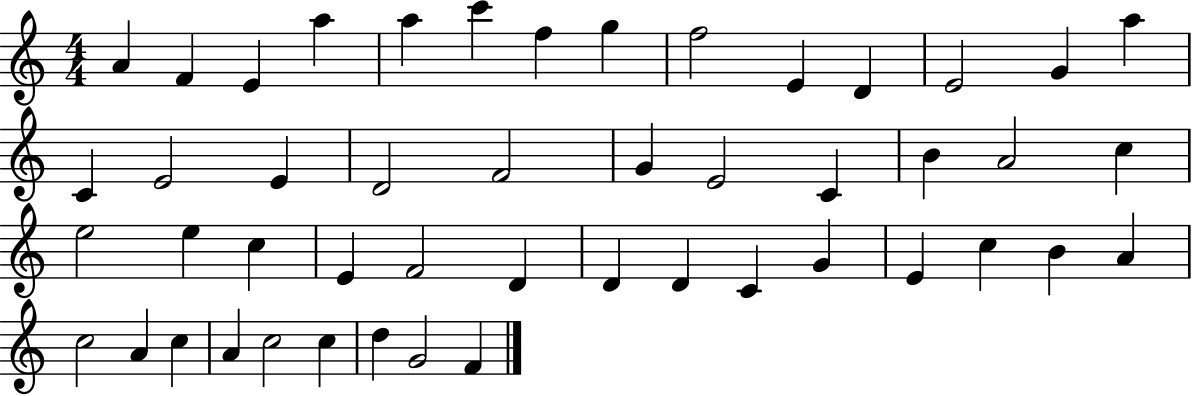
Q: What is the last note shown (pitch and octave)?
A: F4